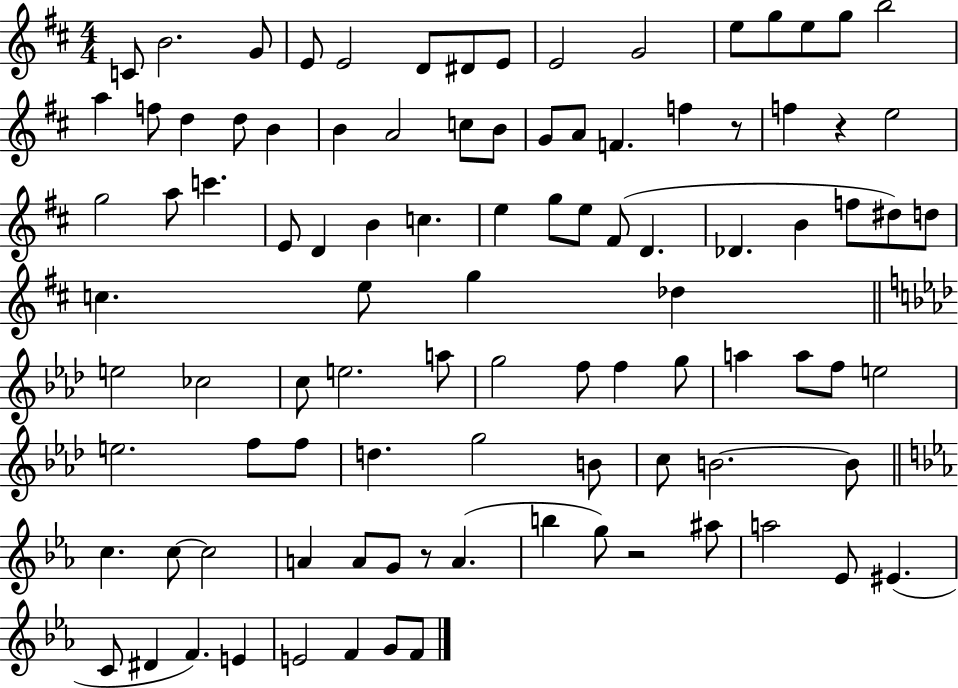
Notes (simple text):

C4/e B4/h. G4/e E4/e E4/h D4/e D#4/e E4/e E4/h G4/h E5/e G5/e E5/e G5/e B5/h A5/q F5/e D5/q D5/e B4/q B4/q A4/h C5/e B4/e G4/e A4/e F4/q. F5/q R/e F5/q R/q E5/h G5/h A5/e C6/q. E4/e D4/q B4/q C5/q. E5/q G5/e E5/e F#4/e D4/q. Db4/q. B4/q F5/e D#5/e D5/e C5/q. E5/e G5/q Db5/q E5/h Cb5/h C5/e E5/h. A5/e G5/h F5/e F5/q G5/e A5/q A5/e F5/e E5/h E5/h. F5/e F5/e D5/q. G5/h B4/e C5/e B4/h. B4/e C5/q. C5/e C5/h A4/q A4/e G4/e R/e A4/q. B5/q G5/e R/h A#5/e A5/h Eb4/e E#4/q. C4/e D#4/q F4/q. E4/q E4/h F4/q G4/e F4/e